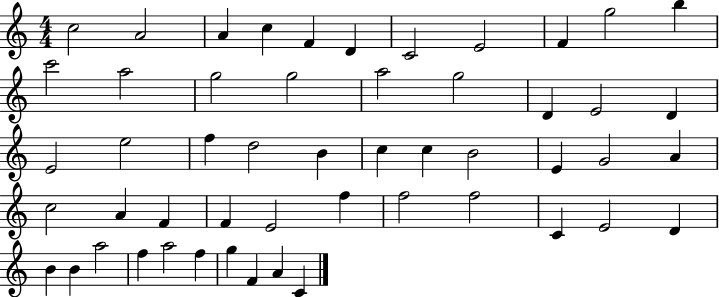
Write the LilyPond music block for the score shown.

{
  \clef treble
  \numericTimeSignature
  \time 4/4
  \key c \major
  c''2 a'2 | a'4 c''4 f'4 d'4 | c'2 e'2 | f'4 g''2 b''4 | \break c'''2 a''2 | g''2 g''2 | a''2 g''2 | d'4 e'2 d'4 | \break e'2 e''2 | f''4 d''2 b'4 | c''4 c''4 b'2 | e'4 g'2 a'4 | \break c''2 a'4 f'4 | f'4 e'2 f''4 | f''2 f''2 | c'4 e'2 d'4 | \break b'4 b'4 a''2 | f''4 a''2 f''4 | g''4 f'4 a'4 c'4 | \bar "|."
}